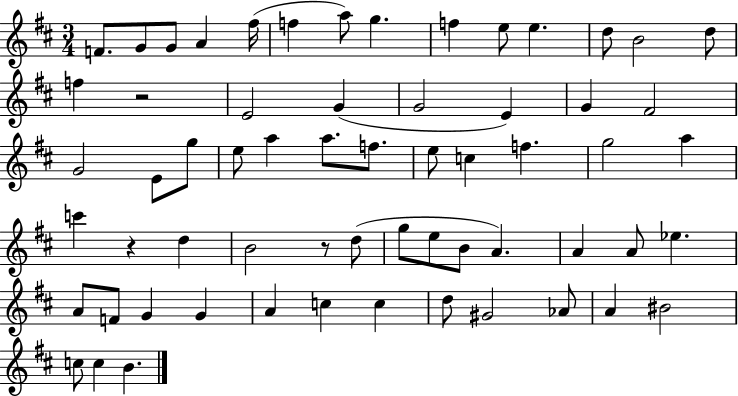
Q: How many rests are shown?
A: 3